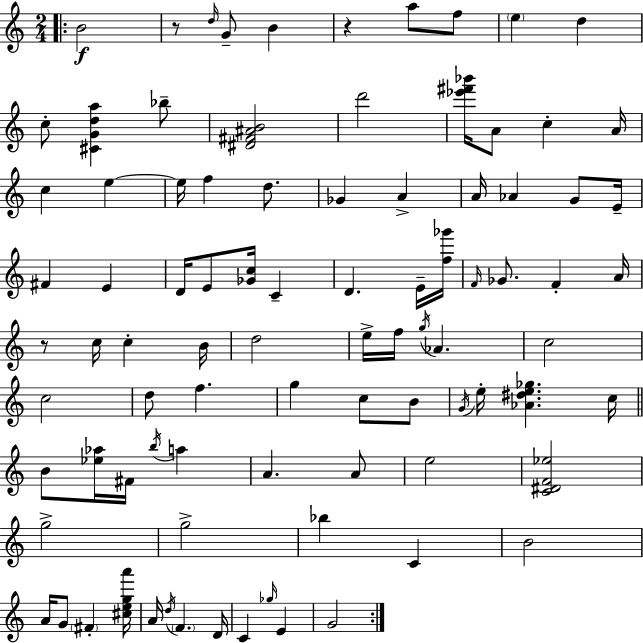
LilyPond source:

{
  \clef treble
  \numericTimeSignature
  \time 2/4
  \key a \minor
  \repeat volta 2 { \bar ".|:" b'2\f | r8 \grace { d''16 } g'8-- b'4 | r4 a''8 f''8 | \parenthesize e''4 d''4 | \break c''8-. <cis' g' d'' a''>4 bes''8-- | <dis' fis' ais' b'>2 | d'''2 | <ees''' fis''' bes'''>16 a'8 c''4-. a'16 | \break c''4 e''4~ | e''16 f''4 d''8. | ges'4 a'4-> | a'16 aes'4 g'8 e'16-- | \break fis'4 e'4 | d'16 e'8 <ges' c''>16 c'4-- | d'4. e'16-- <f'' ges'''>16 | \grace { f'16 } ges'8. f'4-. a'16 | \break r8 c''16 c''4-. b'16 | d''2 | e''16-> f''16 \acciaccatura { g''16 } aes'4. | c''2 | \break c''2 | d''8 f''4. | g''4 c''8 b'8 | \acciaccatura { g'16 } e''16-. <aes' dis'' e'' ges''>4. c''16 | \break \bar "||" \break \key c \major b'8 <ees'' aes''>16 fis'16 \acciaccatura { b''16 } a''4 | a'4. a'8 | e''2 | <c' dis' f' ees''>2 | \break g''2-> | g''2-> | bes''4 c'4 | b'2 | \break a'16 g'8 \parenthesize fis'4-. <cis'' e'' g'' a'''>16 | a'16 \acciaccatura { d''16 } \parenthesize f'4. d'16 | c'4 \grace { ges''16 } e'4 | g'2 | \break }
}